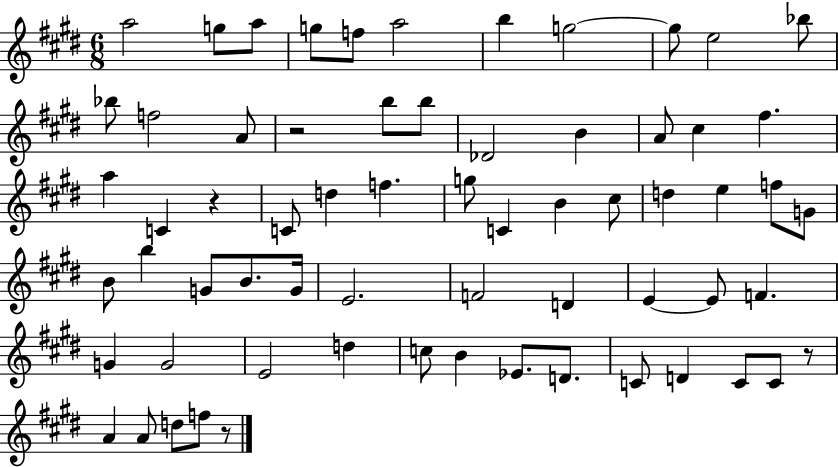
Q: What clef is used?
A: treble